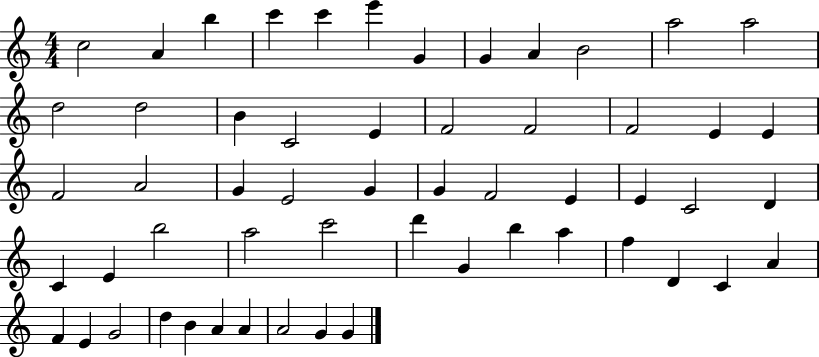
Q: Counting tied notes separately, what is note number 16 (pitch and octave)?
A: C4